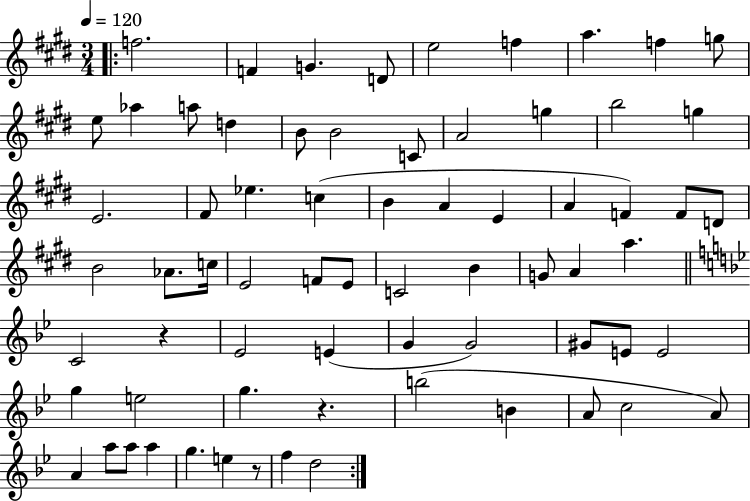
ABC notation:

X:1
T:
M:3/4
L:1/8
Q:1/4=120
K:E
|: =f6 | =F2 =G3 =D | e4 =f2 | a3 =f2 =g |
e _a2 =a =d2 | B B4 =C | A4 =g2 | b4 =g2 |
E6 | F _e3 (=c2 | B2 A2 E2 | A2 =F2) =F =D |
B4 _A3/2 =c/2 | E4 =F E | =C4 B2 | =G A2 a3 ||
K:Bb
C4 z2 | E4 (=E2 | G2 G4) | ^G =E =E4 |
g2 =e4 | g3 z3 | (=b4 =B2 | A c4 A) |
A2 a a a2 | g3 =e2 z | f2 d4 :|